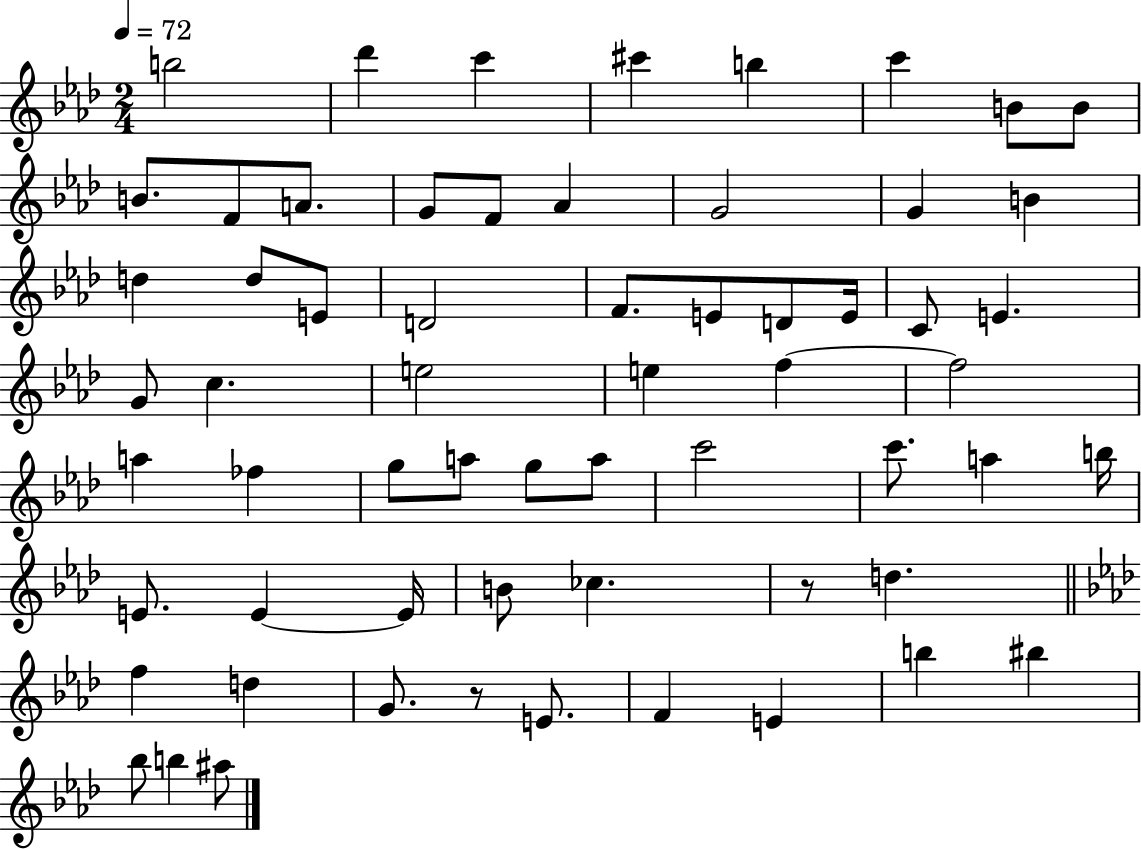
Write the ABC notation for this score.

X:1
T:
M:2/4
L:1/8
Q:1/4=72
K:Ab
=b4 | d'2 c'2 | ^c'2 =b2 | c'2 =B =B |
=B3/2 F =A3/2 | G F A2 | G4 | G2 =B2 |
=d2 =d =E | =D4 | F3/2 =E =D =E/2 | C =E3 |
G c3 | =e4 | =e2 f2- | f4 |
=a2 _f2 | g =a g =a | c'4 | c'3/2 =a2 =b/2 |
=E3/2 =E2- =E/2 | =B _c3 | z =d3 ||
K:Fm
f2 =d2 | G3/2 z =E3/2 | F2 =E2 | =b2 ^b2 |
b =b2 ^a |]